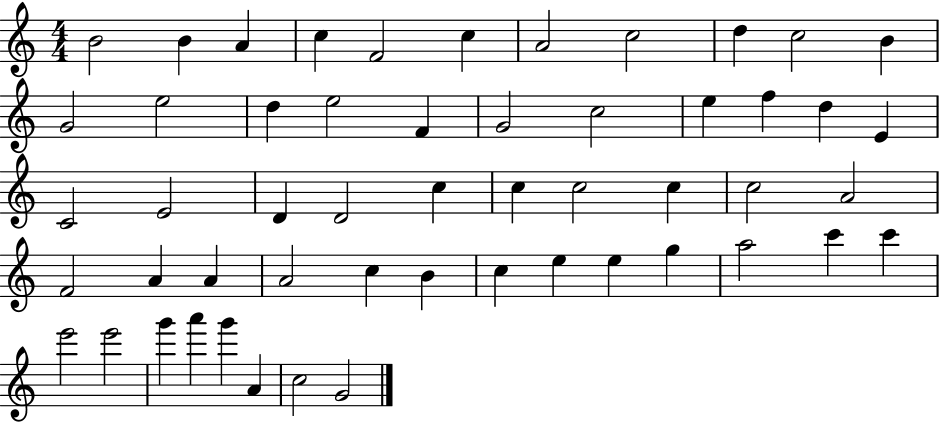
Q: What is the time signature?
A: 4/4